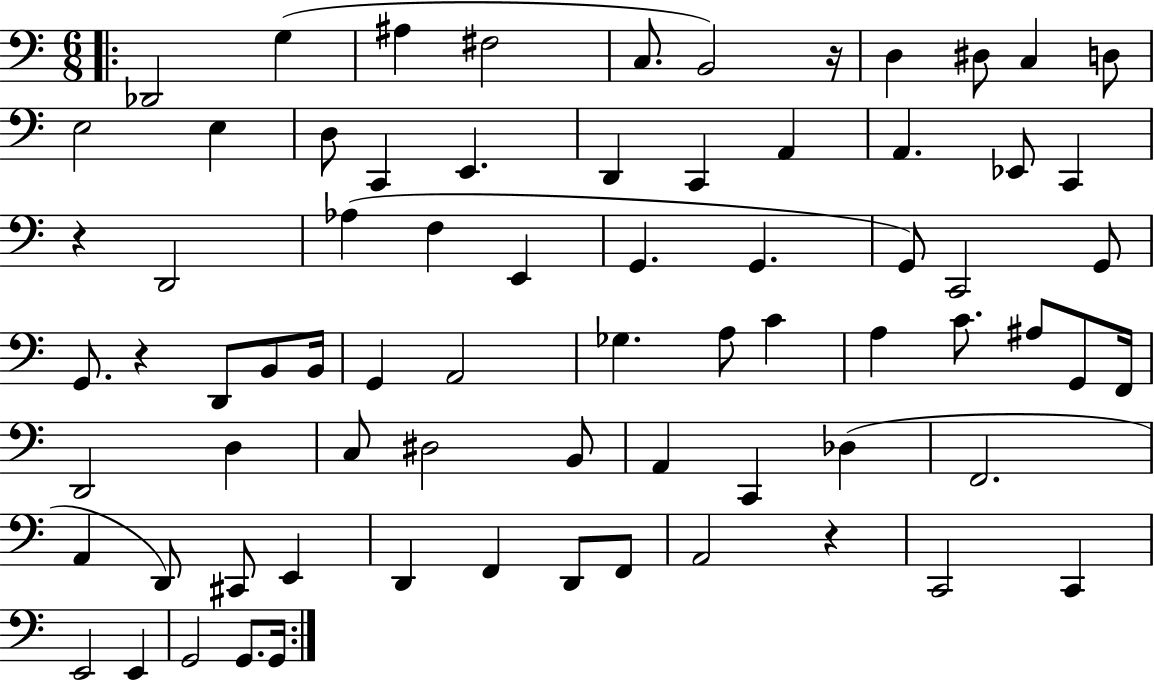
{
  \clef bass
  \numericTimeSignature
  \time 6/8
  \key c \major
  \repeat volta 2 { \bar ".|:" des,2 g4( | ais4 fis2 | c8. b,2) r16 | d4 dis8 c4 d8 | \break e2 e4 | d8 c,4 e,4. | d,4 c,4 a,4 | a,4. ees,8 c,4 | \break r4 d,2 | aes4( f4 e,4 | g,4. g,4. | g,8) c,2 g,8 | \break g,8. r4 d,8 b,8 b,16 | g,4 a,2 | ges4. a8 c'4 | a4 c'8. ais8 g,8 f,16 | \break d,2 d4 | c8 dis2 b,8 | a,4 c,4 des4( | f,2. | \break a,4 d,8) cis,8 e,4 | d,4 f,4 d,8 f,8 | a,2 r4 | c,2 c,4 | \break e,2 e,4 | g,2 g,8. g,16 | }
}